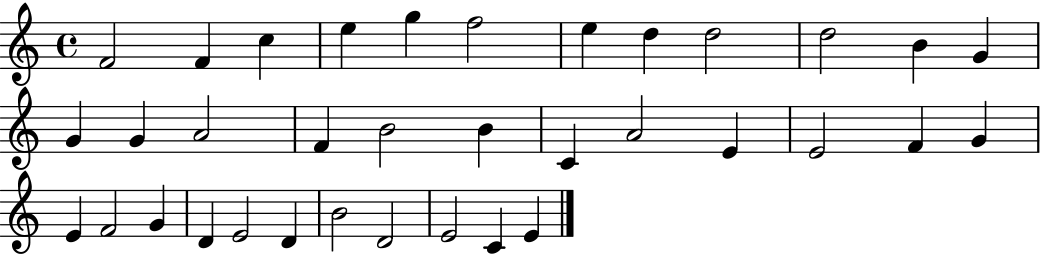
F4/h F4/q C5/q E5/q G5/q F5/h E5/q D5/q D5/h D5/h B4/q G4/q G4/q G4/q A4/h F4/q B4/h B4/q C4/q A4/h E4/q E4/h F4/q G4/q E4/q F4/h G4/q D4/q E4/h D4/q B4/h D4/h E4/h C4/q E4/q